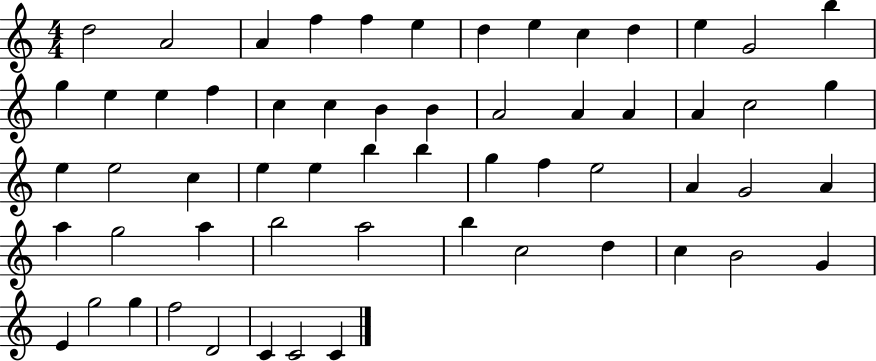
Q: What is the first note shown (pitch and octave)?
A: D5